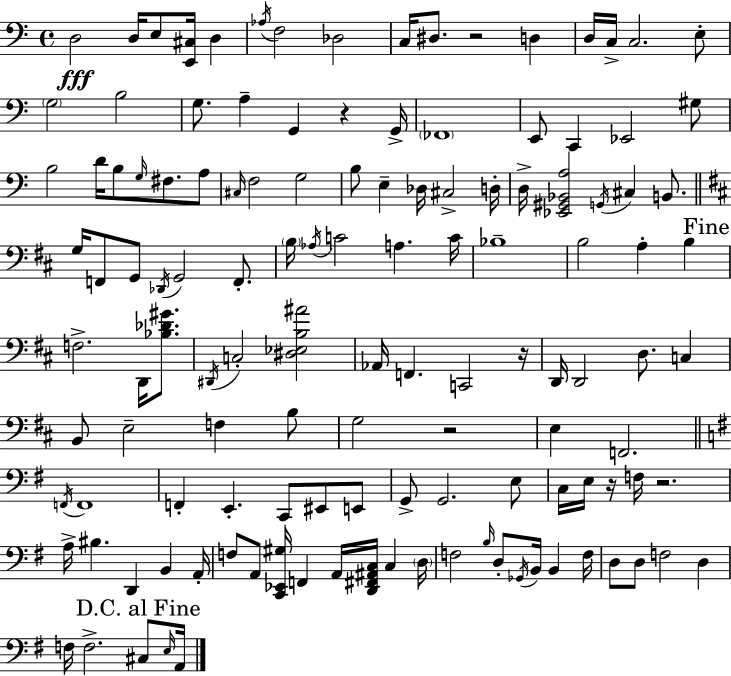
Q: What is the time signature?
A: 4/4